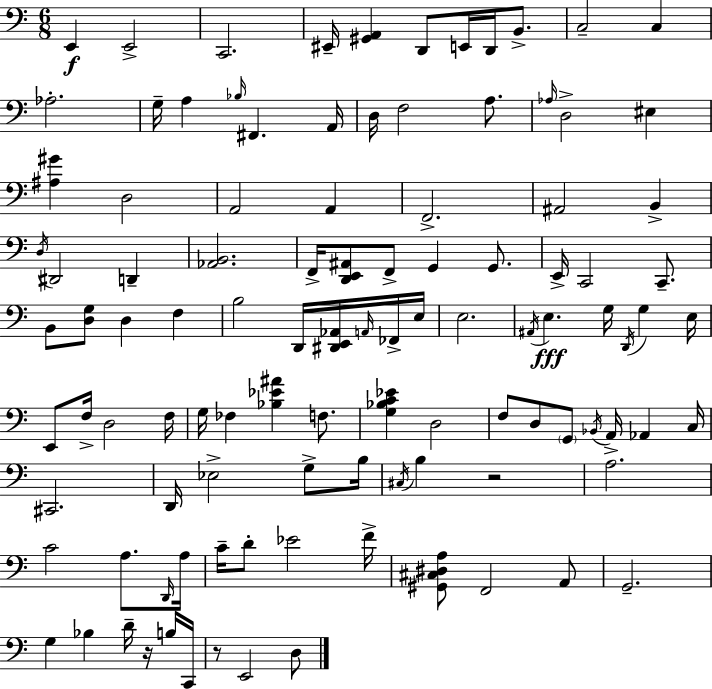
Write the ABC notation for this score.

X:1
T:
M:6/8
L:1/8
K:C clef=bass
!f!E,,2 !accent!E,,4 | C,,6 | !tenuto!^E,,/2 [^G,,A,,]2 D,, =E,,/2 D,,/2 !accent!B,,3/2 | !tenuto!C,4 C,2 |
._A,6 | !tenuto!G,/2 A,2 {_B,/2} ^F,,3 A,,/2 | D,/2 F,4 A,3/2 | {_A,/2} !accent!D,4 ^E,2 |
[^A,^G]2 D,4 | A,,4 A,,2 | !accent!F,,6 | ^A,,4 !accent!B,,2 |
{/D,/2} ^D,,4 !tenuto!=D,,2 | [_A,,B,,]6 | !accent!F,,/2 [D,,E,,^A,,] !accent!F,, G,,2 G,,3/2 | !accent!E,,/2 C,,4 !tenuto!C,,3/2 |
B,, [D,G,] D,2 F,2 | B,4 D,,/2 [^D,,E,,_A,,]/2 {=A,,/2} !accent!_F,,/2 E,/2 | E,6 | {/^A,,/2} !fff!E,3 G,/2 {/D,,/2} G,2 E,/2 |
E,, !accent!F,/2 D,4 F,/2 | G,/2 _F,2 [_B,_E^A]2 =F,3/2 | [G,_B,C_E]2 D,4 | F, D, G,, {/_B,,/2} !accent!A,,/2 _A,,2 C,/2 |
^C,,6 | D,,/2 !accent!_E,4 !accent!G, B,/2 | {/^C,/2} B,2 z4 | A,6 |
C4 A,3/2 {D,,/2} A,/2 | !tenuto!C/2 .D _E4 !accent!F/2 | [^G,,^C,^D,A,] F,,4 A,, | !tenuto!G,,6 |
G,2 _B,2 !tenuto!D/2 z/2 =B,/2 C,,/2 | z E,,4 D, |]